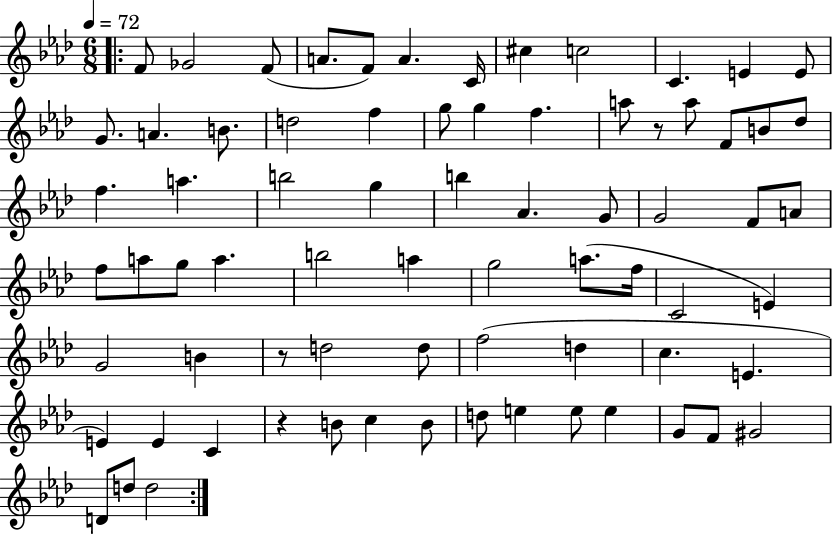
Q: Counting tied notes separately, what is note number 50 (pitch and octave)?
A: D5